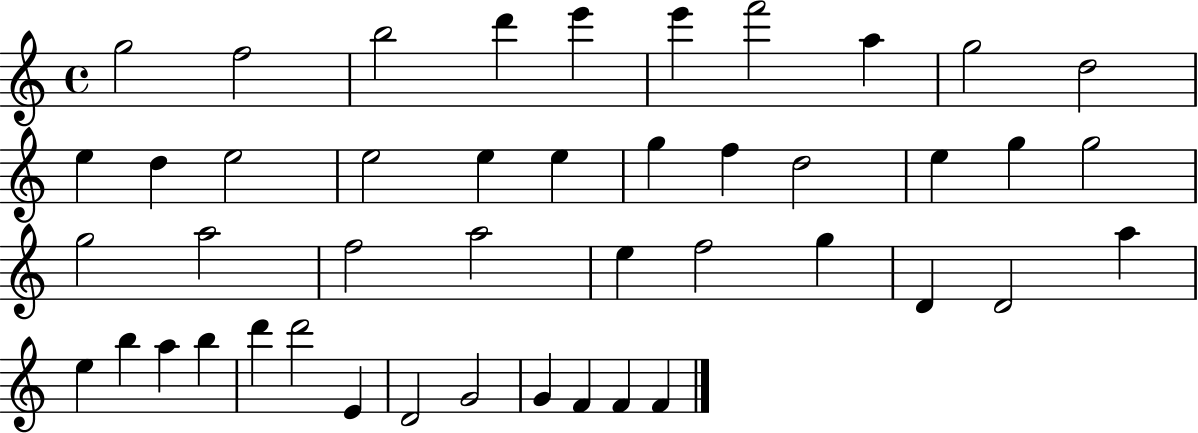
{
  \clef treble
  \time 4/4
  \defaultTimeSignature
  \key c \major
  g''2 f''2 | b''2 d'''4 e'''4 | e'''4 f'''2 a''4 | g''2 d''2 | \break e''4 d''4 e''2 | e''2 e''4 e''4 | g''4 f''4 d''2 | e''4 g''4 g''2 | \break g''2 a''2 | f''2 a''2 | e''4 f''2 g''4 | d'4 d'2 a''4 | \break e''4 b''4 a''4 b''4 | d'''4 d'''2 e'4 | d'2 g'2 | g'4 f'4 f'4 f'4 | \break \bar "|."
}